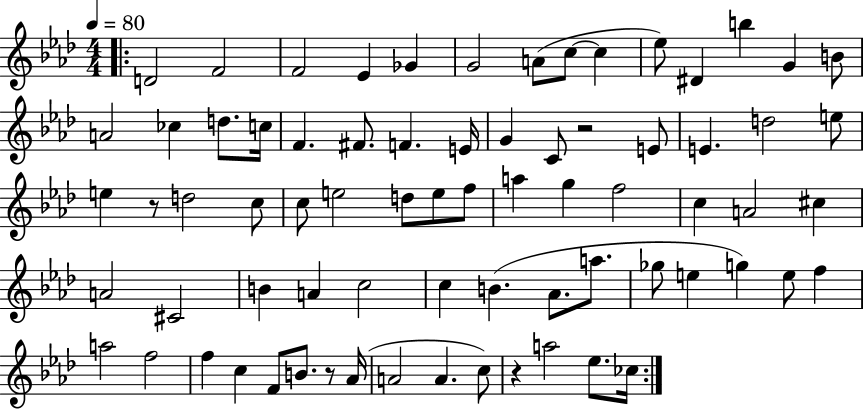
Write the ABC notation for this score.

X:1
T:
M:4/4
L:1/8
Q:1/4=80
K:Ab
|: =D4 F4 | F4 E2 _G2 | G4 (=A c- c2 | e) ^D2 =b2 G2 =B |
=A4 _c2 =d3/2 =c/2 | F3 ^F3/2 =F3 =E/2 | G2 C z4 =E | =E3 =d4 =e |
=e2 z =d4 c | c =e4 =d =e f | =a2 g2 f4 | c2 =A4 ^c2 |
=A4 ^C4 | =B2 =A2 c4 | c2 (=B3 A3/2 =a3/2 | _g =e2 =g2) =e f2 |
=a4 f4 | f2 c2 F =B3/2 z (A/2 | =A4 =A3 c) | z2 =a4 e3/2 _c/2 :|